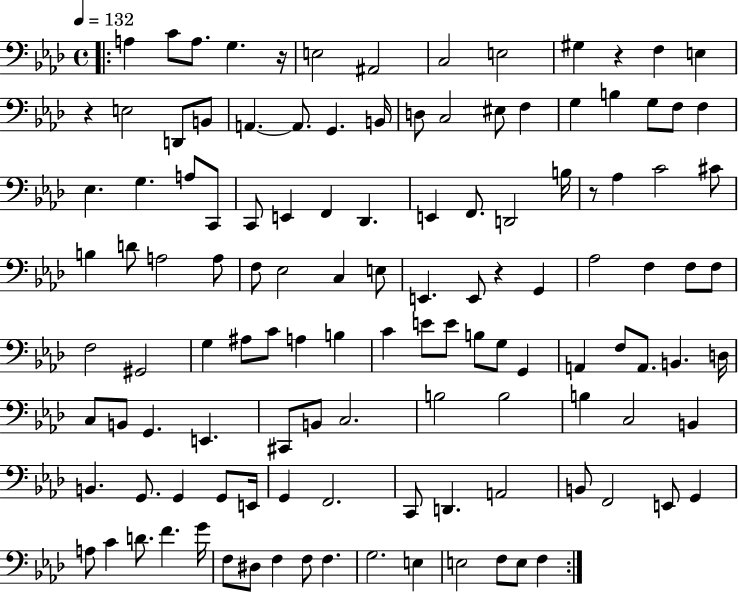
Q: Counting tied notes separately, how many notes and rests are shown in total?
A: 122